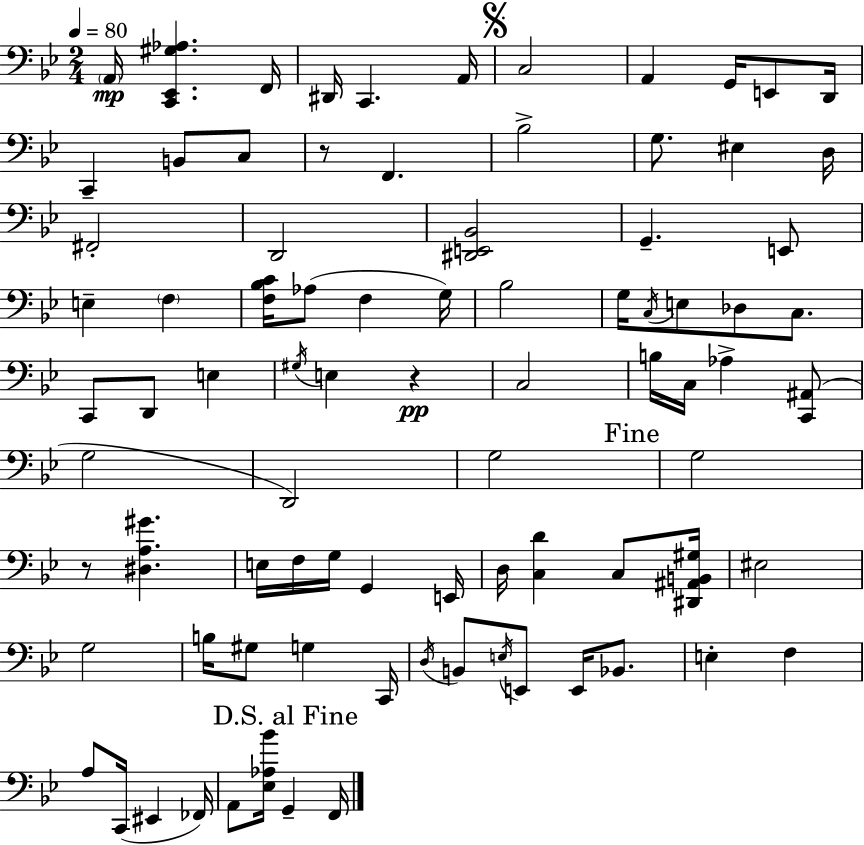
X:1
T:
M:2/4
L:1/8
Q:1/4=80
K:Gm clef=bass
!mp!A,,/2 [C,,E,,^G,_A,]3 F,,/2 | ^D,,/2 C,,3 A,,/2 !segno!| C,4 | A,,2 G,,/2 =E,, D,,/2 |
!tenuto!C,,2 =B,, C, | z F,,3 | !accent!B,4 | G,3/2 ^E,2 D,/2 |
.^F,,4 | D,,4 | [^D,,=E,,B,,]4 | !tenuto!G,,3 =E,, |
!tenuto!=E,2 F,2 | [F,B,C]/2 (_A, F,2 G,/2) | B,4 | G,/2 {/C,/2} =E, _D, C,3/2 |
C,, D,, =E,2 | {/^G,/2} =E,2 !pp!z2 | C,4 | =B,/2 C,/2 !accent!_A,2 ([C,,^A,,] |
G,4 | D,,4) | G,4 "^Fine"| G,4 |
z [^D,A,^G]3 | =E,/2 F,/2 G,/2 G,,2 =E,,/2 | D,/2 [C,D]2 C, [^D,,^A,,=B,,^G,]/2 | ^E,4 |
G,4 | =B,/2 ^G, =G,2 C,,/2 | {/D,/2} =B,, {/=E,/2} =E,, =E,,/2 _B,,3/2 | .=E,2 F,2 |
A, (C,,/2 ^E,,2 _F,,/2) | A,, [E,_A,B]/2 !tenuto!G,,2 F,,/2 "^D.S. al Fine"|]